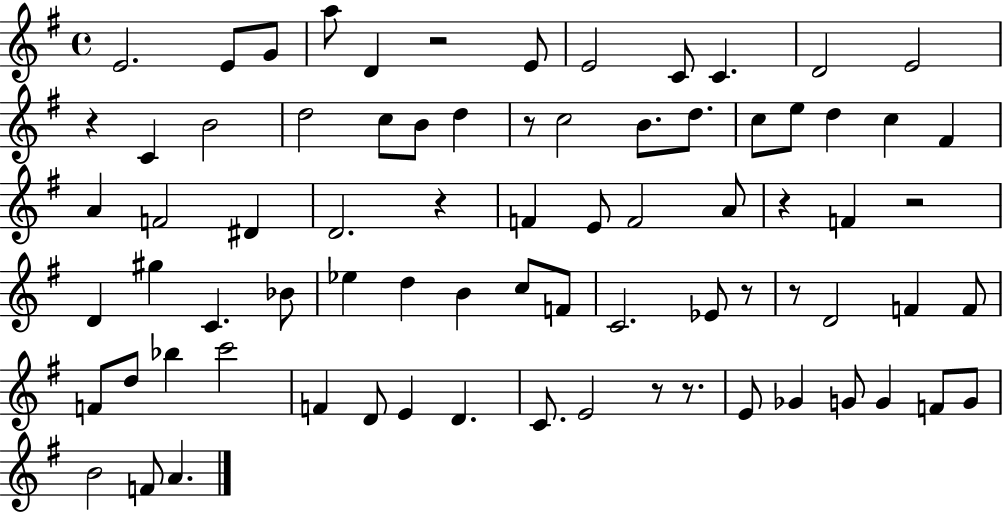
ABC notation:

X:1
T:
M:C
L:1/8
K:G
E6 E G | a D2 z4 E | E4 C C3 | D4 E4 |
z2 C2 B4 | d4 c B d2 | z c4 B3/2 d3/2 | c e d2 c2 F2 |
A2 =F4 ^D2 | D6 z2 | =F2 E =F4 A | z2 =F2 z4 |
D2 ^g2 C3 _B | _e2 d2 B2 c =F | C6 _E z | z D4 =F2 =F |
=F d _b2 c'4 | =F2 D E2 D3 | C3/2 E4 z z3/2 | E _G2 =G =G2 =F =G |
B4 =F A3 |]